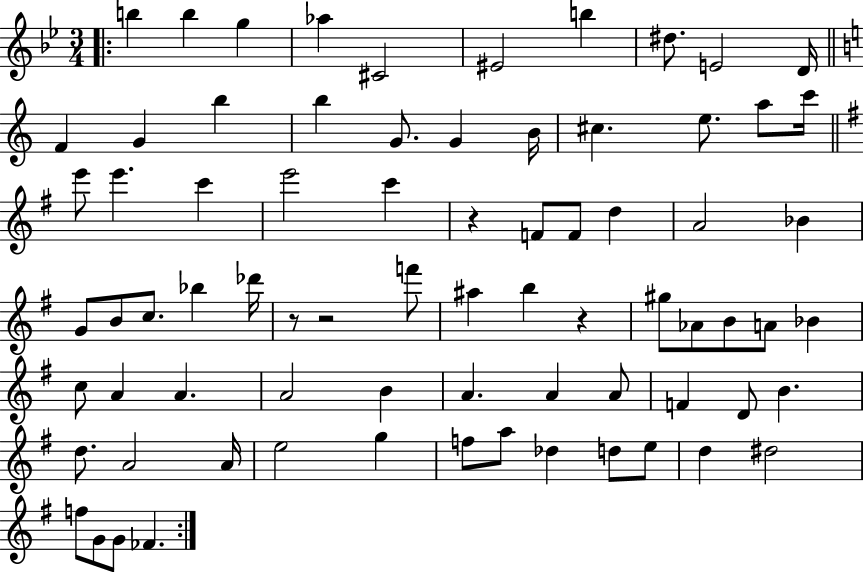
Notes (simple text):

B5/q B5/q G5/q Ab5/q C#4/h E#4/h B5/q D#5/e. E4/h D4/s F4/q G4/q B5/q B5/q G4/e. G4/q B4/s C#5/q. E5/e. A5/e C6/s E6/e E6/q. C6/q E6/h C6/q R/q F4/e F4/e D5/q A4/h Bb4/q G4/e B4/e C5/e. Bb5/q Db6/s R/e R/h F6/e A#5/q B5/q R/q G#5/e Ab4/e B4/e A4/e Bb4/q C5/e A4/q A4/q. A4/h B4/q A4/q. A4/q A4/e F4/q D4/e B4/q. D5/e. A4/h A4/s E5/h G5/q F5/e A5/e Db5/q D5/e E5/e D5/q D#5/h F5/e G4/e G4/e Fb4/q.